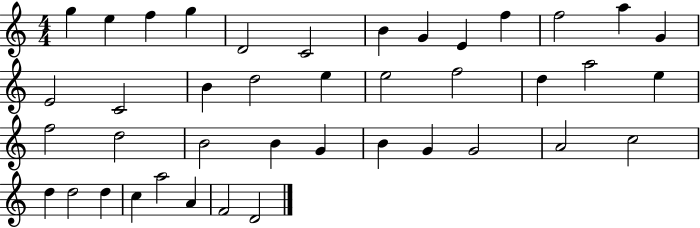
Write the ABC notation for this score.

X:1
T:
M:4/4
L:1/8
K:C
g2 e2 f2 g2 | D4 C4 | B2 G2 E2 f2 | f4 a2 G2 |
E4 C4 | B2 d4 e2 | e4 f4 | d2 a4 e2 |
f4 d4 | B4 B2 G2 | B2 G2 G4 | A4 c4 |
d2 d4 d2 | c2 a4 A2 | F4 D4 |]